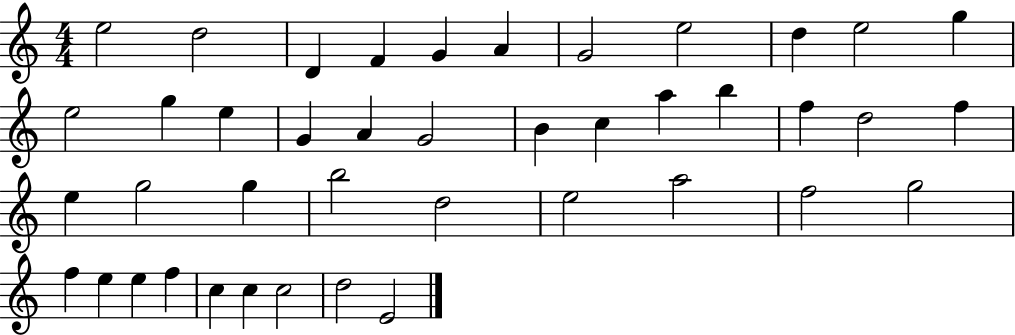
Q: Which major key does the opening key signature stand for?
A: C major